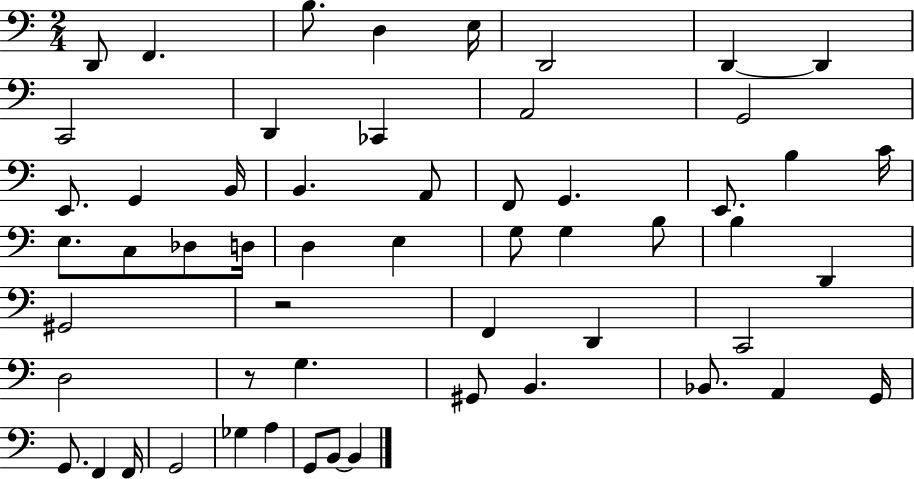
{
  \clef bass
  \numericTimeSignature
  \time 2/4
  \key c \major
  d,8 f,4. | b8. d4 e16 | d,2 | d,4~ d,4 | \break c,2 | d,4 ces,4 | a,2 | g,2 | \break e,8. g,4 b,16 | b,4. a,8 | f,8 g,4. | e,8. b4 c'16 | \break e8. c8 des8 d16 | d4 e4 | g8 g4 b8 | b4 d,4 | \break gis,2 | r2 | f,4 d,4 | c,2 | \break d2 | r8 g4. | gis,8 b,4. | bes,8. a,4 g,16 | \break g,8. f,4 f,16 | g,2 | ges4 a4 | g,8 b,8~ b,4 | \break \bar "|."
}